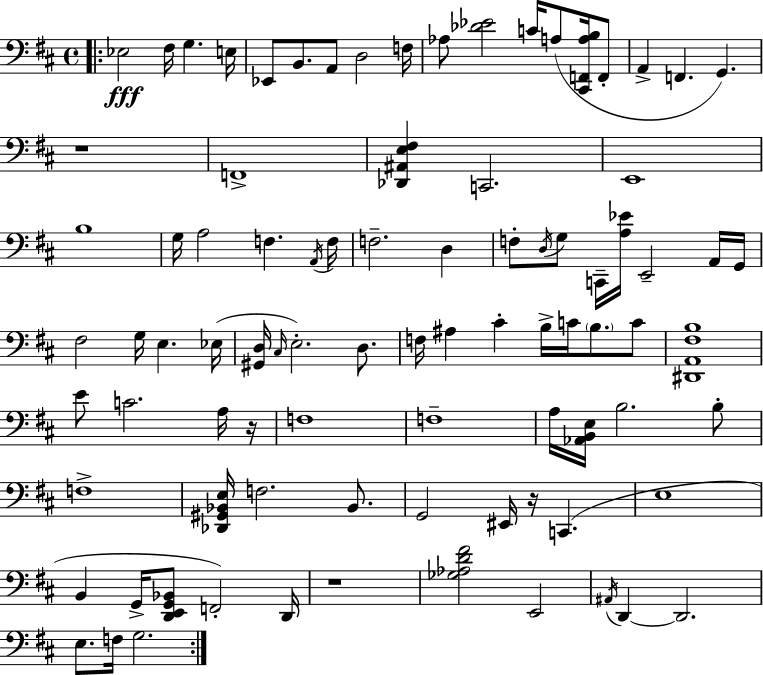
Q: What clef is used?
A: bass